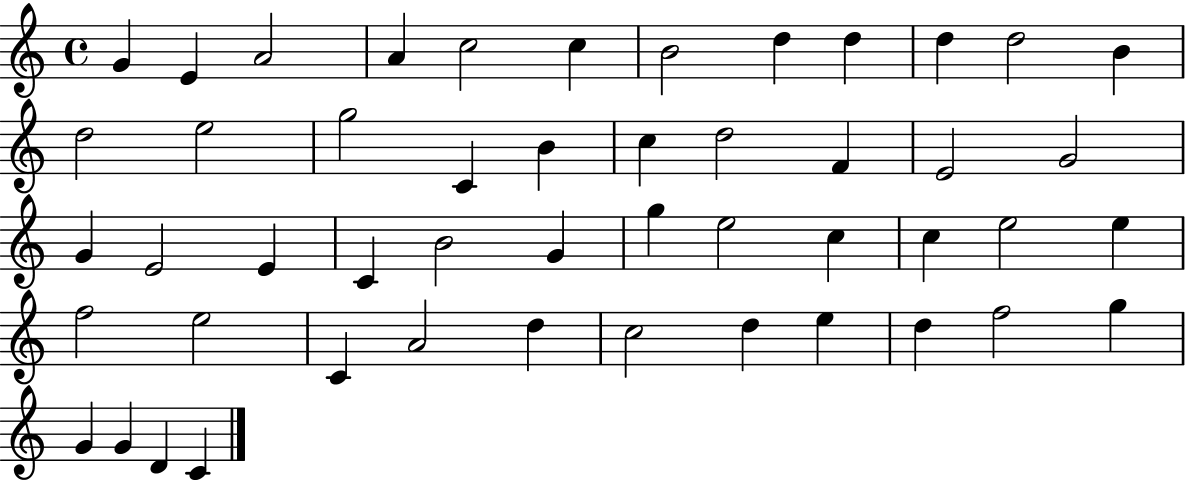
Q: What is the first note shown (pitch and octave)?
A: G4